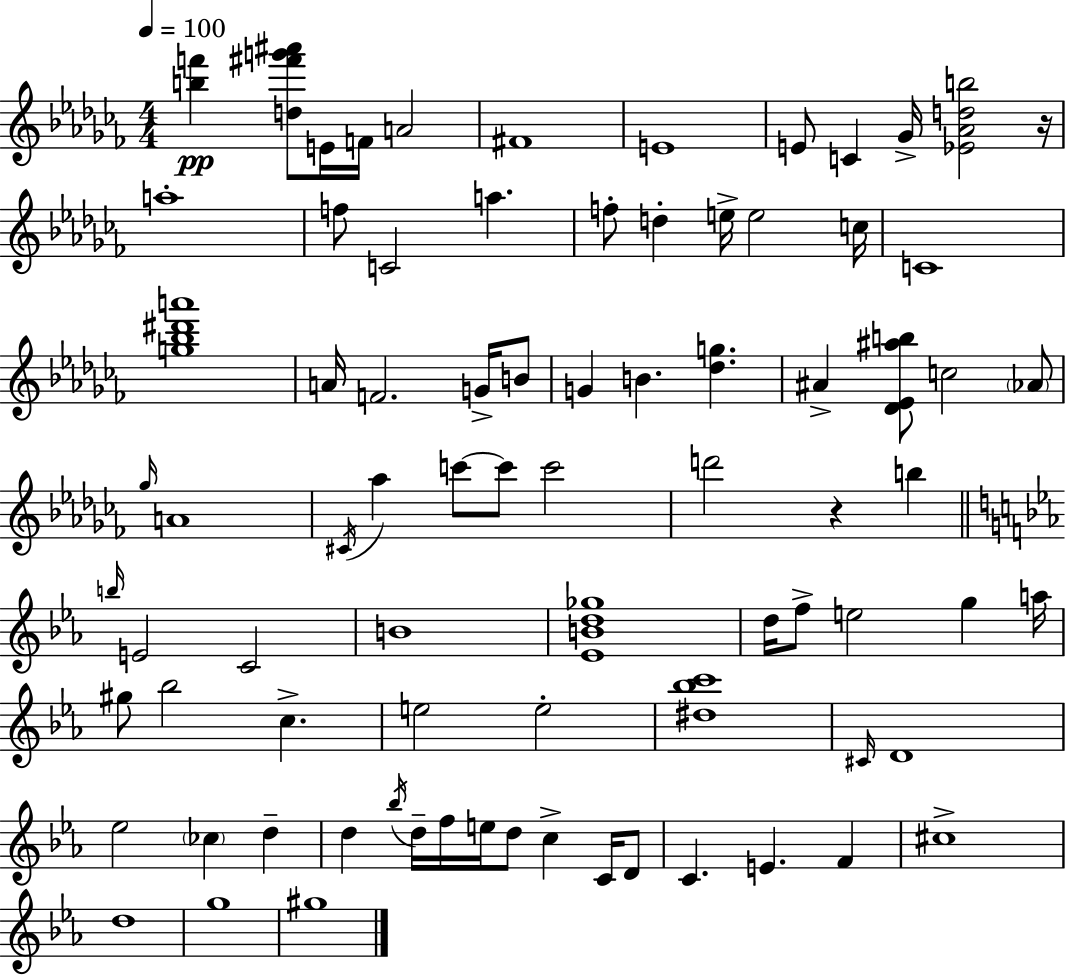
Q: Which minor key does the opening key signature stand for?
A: Ab minor